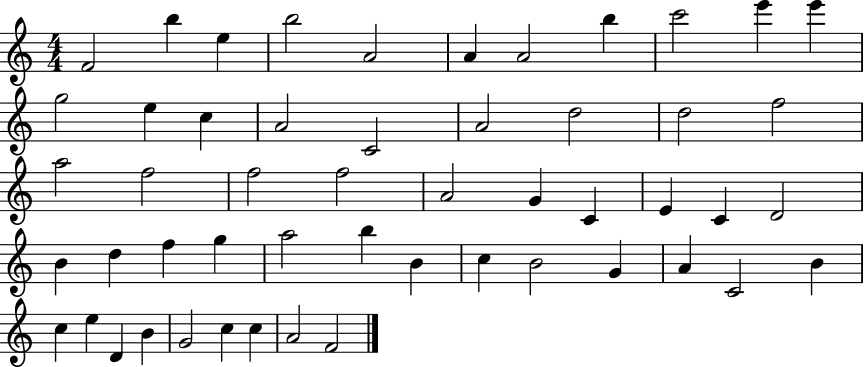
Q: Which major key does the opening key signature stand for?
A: C major